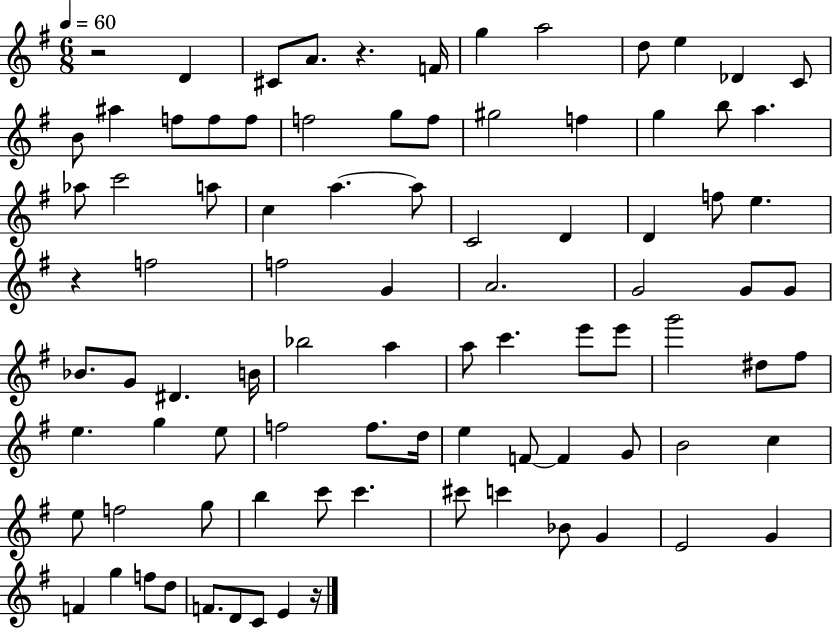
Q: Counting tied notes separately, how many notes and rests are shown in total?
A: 90